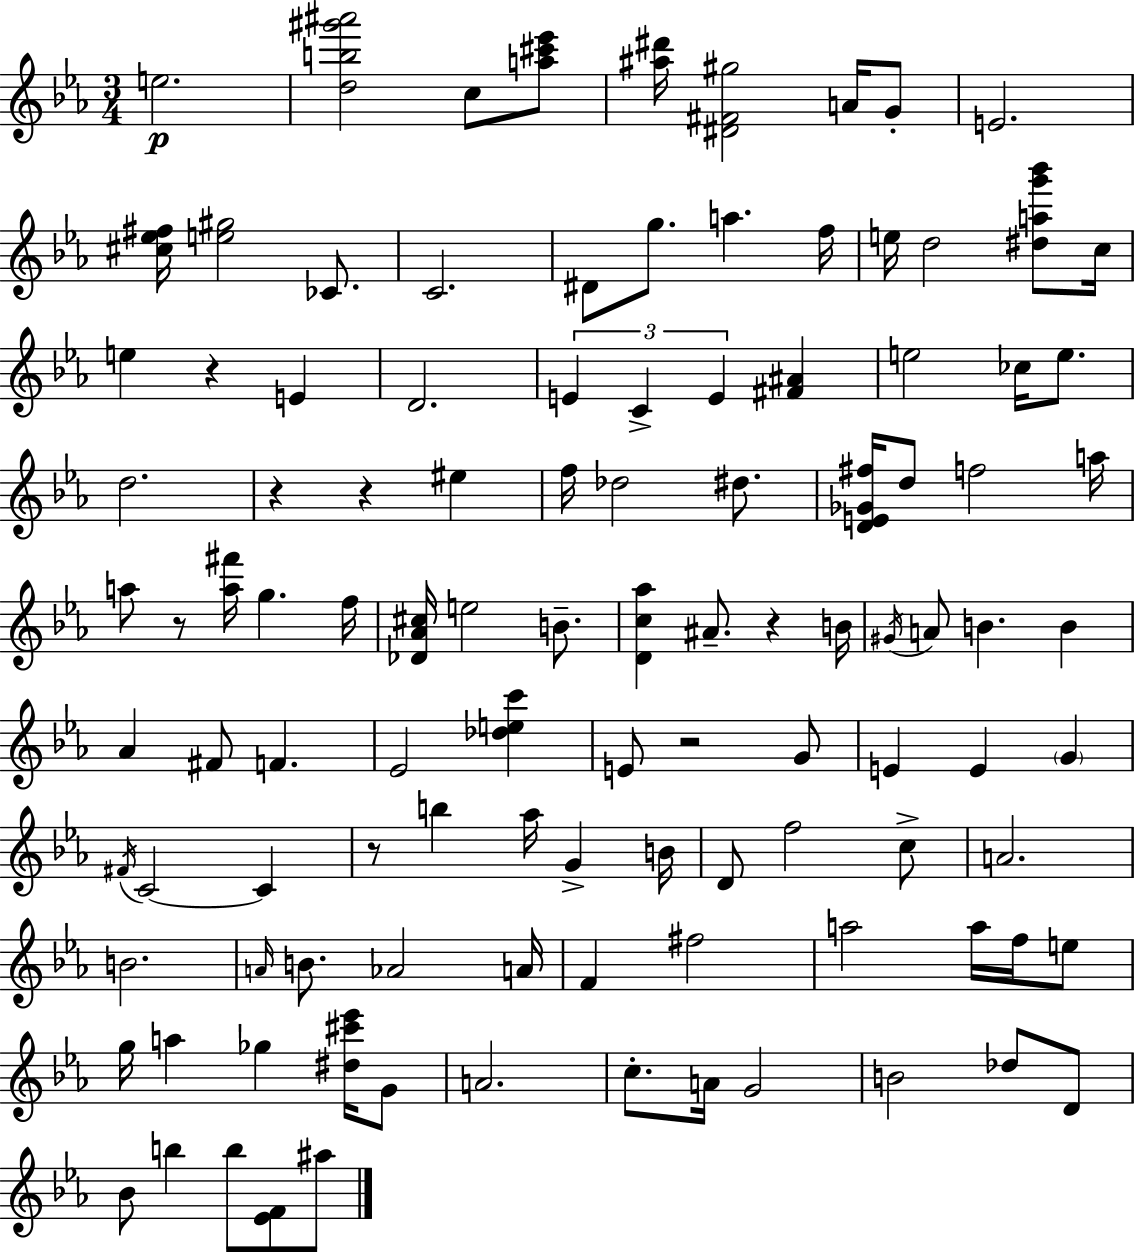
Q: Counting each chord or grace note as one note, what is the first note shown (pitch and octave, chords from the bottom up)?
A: E5